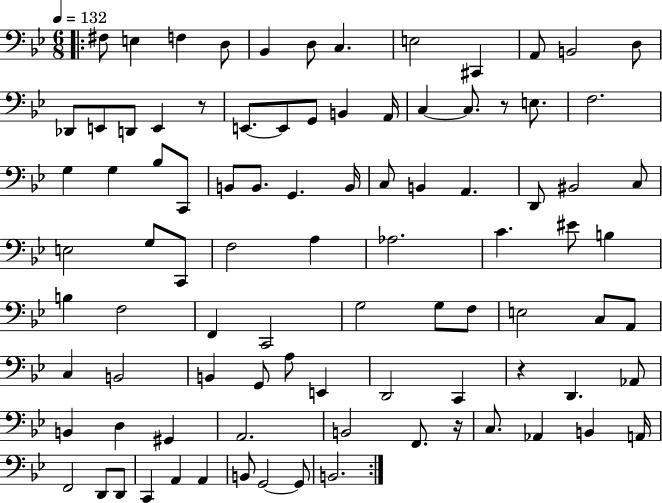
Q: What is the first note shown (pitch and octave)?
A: F#3